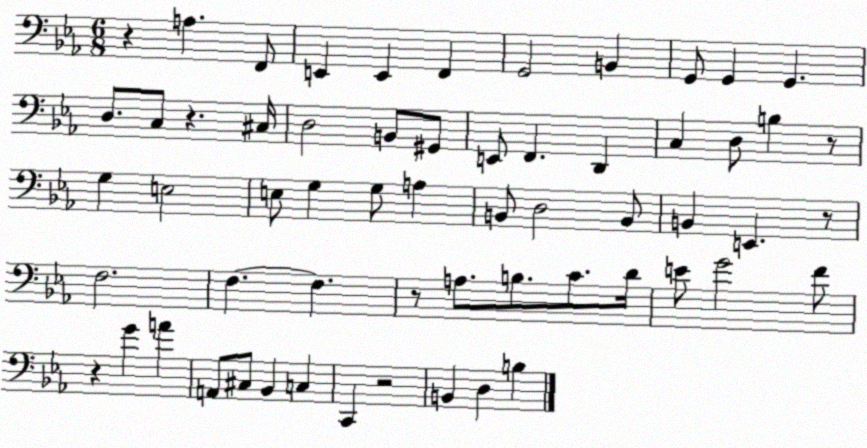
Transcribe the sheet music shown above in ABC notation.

X:1
T:
M:6/8
L:1/8
K:Eb clef=bass
z2 =A,3 F,, | =E,,2 =E,,2 F,,2 | G,,4 =B,,2 | G,, G,,2 G,,3 |
D,3/2 C, z3 ^C,/2 | D,4 =B,, ^G,, | =E,, F,,3 D,,2 | C,2 D, =B,2 z |
G,2 =E,4 | =E, G,2 G, =A,2 | =B,, D,4 =B,, | =B,,2 =E,,3 z |
F,6 | F,3- F,3 | z =A,3/2 =B,3/2 C3/2 D/2 | =E G4 F |
z2 G2 =A2 | =A,, ^C, B,,2 =C,2 | C,,2 z4 | =B,,2 D,2 =B,2 |]